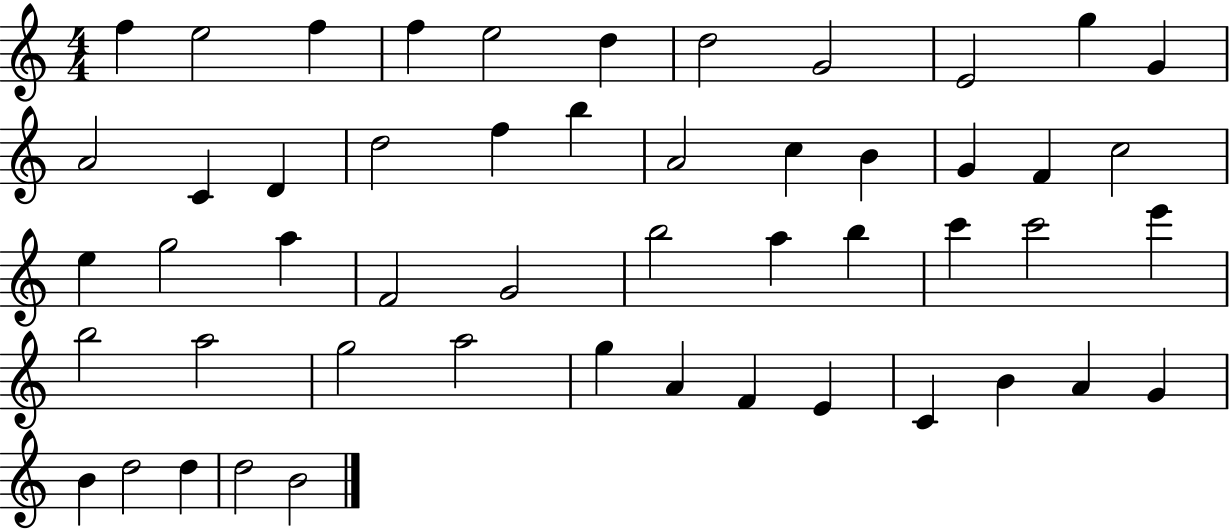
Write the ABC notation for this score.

X:1
T:
M:4/4
L:1/8
K:C
f2 e4 f2 | f2 e4 d2 | d4 G4 | E4 g2 G2 |
A4 C2 D2 | d4 f2 b2 | A4 c2 B2 | G2 F2 c4 |
e2 g4 a2 | F4 G4 | b4 a2 b2 | c'2 c'4 e'2 |
b4 a4 | g4 a4 | g2 A2 F2 E2 | C2 B2 A2 G2 |
B2 d4 d2 | d4 B4 |]